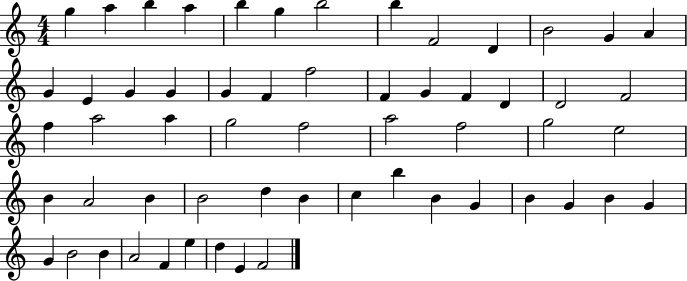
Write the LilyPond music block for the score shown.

{
  \clef treble
  \numericTimeSignature
  \time 4/4
  \key c \major
  g''4 a''4 b''4 a''4 | b''4 g''4 b''2 | b''4 f'2 d'4 | b'2 g'4 a'4 | \break g'4 e'4 g'4 g'4 | g'4 f'4 f''2 | f'4 g'4 f'4 d'4 | d'2 f'2 | \break f''4 a''2 a''4 | g''2 f''2 | a''2 f''2 | g''2 e''2 | \break b'4 a'2 b'4 | b'2 d''4 b'4 | c''4 b''4 b'4 g'4 | b'4 g'4 b'4 g'4 | \break g'4 b'2 b'4 | a'2 f'4 e''4 | d''4 e'4 f'2 | \bar "|."
}